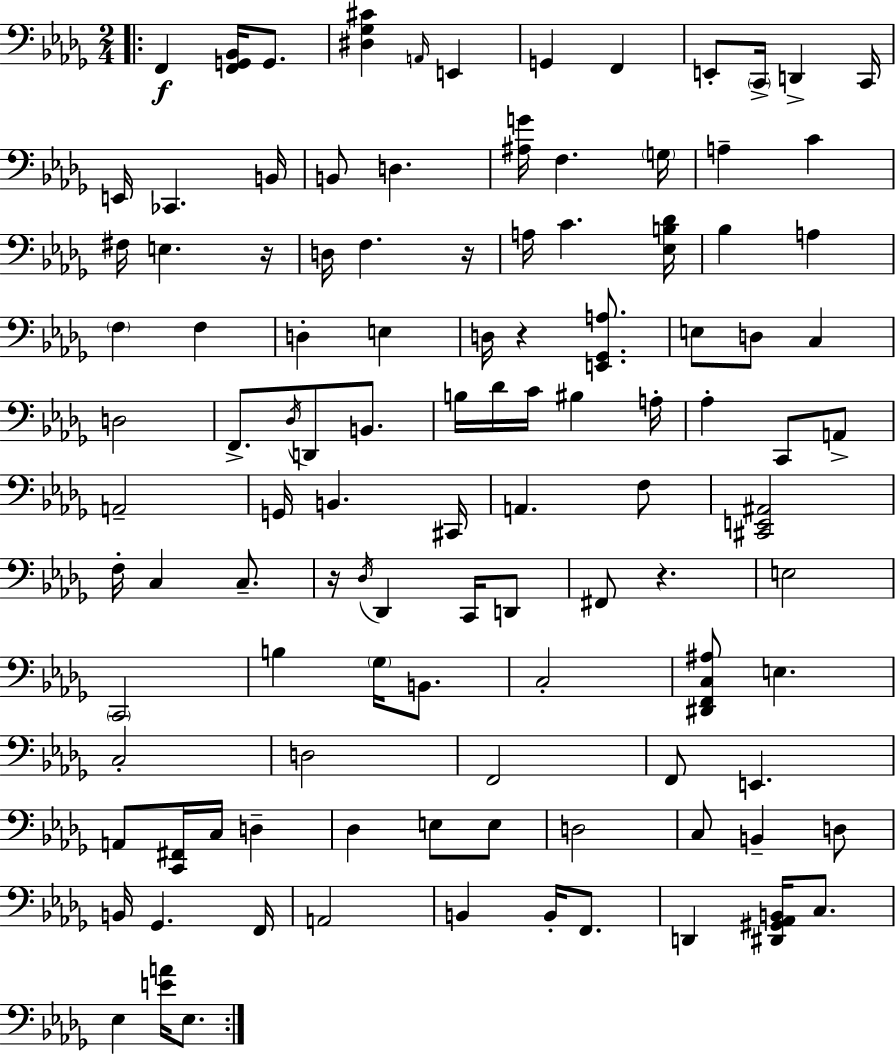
X:1
T:
M:2/4
L:1/8
K:Bbm clef=bass
|: !f!F,,2 [F,,=G,,B,,]/2 =G,,3/2 | [^D,G,^C]2 {=A,,/2} =E,,2 | =G,,2 F,,2 | .=E,, !accent!C,,/2 !accent!=D,,2 C,,/2 |
=E,,/2 _C,,3 =B,,/2 | =B,, =D,3 | [^A,=G]/2 F,3 =G,/2 | !tenuto!=A,2 C2 |
^F,/2 =E,3 z/2 | =D,/2 F,3 z/2 | =A,/2 C3 [E,=B,D]/2 | B,2 =A,2 |
F,2 F,2 | .=D,2 =E,2 | =D,/2 z2 [=E,,G,,=A,]3/2 | =E, =D, C,2 |
=D,4 | !accent!F,,3/2 {/D,/2} =D,, =B,,3/2 | =B,/2 D/2 C/2 ^B,2 .=A,/2 | .A,2 C,, !accent!=A,, |
!tenuto!=A,,4 | =G,,/2 =B,,3 ^C,,/2 | =A,,3 F, | [^C,,=E,,^A,,]4 |
.F,/2 C,2 !tenuto!C,3/2 | z/2 {/D,/2} D,,2 C,,/2 =D,, | ^F,, z3 | =E,4 |
C,,4 | =B,2 G,/2 =B,,3/2 | .C,4 | [^D,,F,,C,^A,] =E,3 |
.C,4 | =D,4 | F,,4 | F,, =E,,3 |
=A,, [C,,^F,,]/2 C,/2 !tenuto!=D,2 | D,2 =E, =E, | =D,4 | C, !tenuto!=B,,2 =D, |
=B,,/2 G,,3 F,,/2 | =A,,4 | =B,,2 .=B,,/2 F,,3/2 | =D,,2 [^D,,^G,,A,,=B,,]/2 C,3/2 |
E,2 [=E=A]/2 _E,3/2 :|